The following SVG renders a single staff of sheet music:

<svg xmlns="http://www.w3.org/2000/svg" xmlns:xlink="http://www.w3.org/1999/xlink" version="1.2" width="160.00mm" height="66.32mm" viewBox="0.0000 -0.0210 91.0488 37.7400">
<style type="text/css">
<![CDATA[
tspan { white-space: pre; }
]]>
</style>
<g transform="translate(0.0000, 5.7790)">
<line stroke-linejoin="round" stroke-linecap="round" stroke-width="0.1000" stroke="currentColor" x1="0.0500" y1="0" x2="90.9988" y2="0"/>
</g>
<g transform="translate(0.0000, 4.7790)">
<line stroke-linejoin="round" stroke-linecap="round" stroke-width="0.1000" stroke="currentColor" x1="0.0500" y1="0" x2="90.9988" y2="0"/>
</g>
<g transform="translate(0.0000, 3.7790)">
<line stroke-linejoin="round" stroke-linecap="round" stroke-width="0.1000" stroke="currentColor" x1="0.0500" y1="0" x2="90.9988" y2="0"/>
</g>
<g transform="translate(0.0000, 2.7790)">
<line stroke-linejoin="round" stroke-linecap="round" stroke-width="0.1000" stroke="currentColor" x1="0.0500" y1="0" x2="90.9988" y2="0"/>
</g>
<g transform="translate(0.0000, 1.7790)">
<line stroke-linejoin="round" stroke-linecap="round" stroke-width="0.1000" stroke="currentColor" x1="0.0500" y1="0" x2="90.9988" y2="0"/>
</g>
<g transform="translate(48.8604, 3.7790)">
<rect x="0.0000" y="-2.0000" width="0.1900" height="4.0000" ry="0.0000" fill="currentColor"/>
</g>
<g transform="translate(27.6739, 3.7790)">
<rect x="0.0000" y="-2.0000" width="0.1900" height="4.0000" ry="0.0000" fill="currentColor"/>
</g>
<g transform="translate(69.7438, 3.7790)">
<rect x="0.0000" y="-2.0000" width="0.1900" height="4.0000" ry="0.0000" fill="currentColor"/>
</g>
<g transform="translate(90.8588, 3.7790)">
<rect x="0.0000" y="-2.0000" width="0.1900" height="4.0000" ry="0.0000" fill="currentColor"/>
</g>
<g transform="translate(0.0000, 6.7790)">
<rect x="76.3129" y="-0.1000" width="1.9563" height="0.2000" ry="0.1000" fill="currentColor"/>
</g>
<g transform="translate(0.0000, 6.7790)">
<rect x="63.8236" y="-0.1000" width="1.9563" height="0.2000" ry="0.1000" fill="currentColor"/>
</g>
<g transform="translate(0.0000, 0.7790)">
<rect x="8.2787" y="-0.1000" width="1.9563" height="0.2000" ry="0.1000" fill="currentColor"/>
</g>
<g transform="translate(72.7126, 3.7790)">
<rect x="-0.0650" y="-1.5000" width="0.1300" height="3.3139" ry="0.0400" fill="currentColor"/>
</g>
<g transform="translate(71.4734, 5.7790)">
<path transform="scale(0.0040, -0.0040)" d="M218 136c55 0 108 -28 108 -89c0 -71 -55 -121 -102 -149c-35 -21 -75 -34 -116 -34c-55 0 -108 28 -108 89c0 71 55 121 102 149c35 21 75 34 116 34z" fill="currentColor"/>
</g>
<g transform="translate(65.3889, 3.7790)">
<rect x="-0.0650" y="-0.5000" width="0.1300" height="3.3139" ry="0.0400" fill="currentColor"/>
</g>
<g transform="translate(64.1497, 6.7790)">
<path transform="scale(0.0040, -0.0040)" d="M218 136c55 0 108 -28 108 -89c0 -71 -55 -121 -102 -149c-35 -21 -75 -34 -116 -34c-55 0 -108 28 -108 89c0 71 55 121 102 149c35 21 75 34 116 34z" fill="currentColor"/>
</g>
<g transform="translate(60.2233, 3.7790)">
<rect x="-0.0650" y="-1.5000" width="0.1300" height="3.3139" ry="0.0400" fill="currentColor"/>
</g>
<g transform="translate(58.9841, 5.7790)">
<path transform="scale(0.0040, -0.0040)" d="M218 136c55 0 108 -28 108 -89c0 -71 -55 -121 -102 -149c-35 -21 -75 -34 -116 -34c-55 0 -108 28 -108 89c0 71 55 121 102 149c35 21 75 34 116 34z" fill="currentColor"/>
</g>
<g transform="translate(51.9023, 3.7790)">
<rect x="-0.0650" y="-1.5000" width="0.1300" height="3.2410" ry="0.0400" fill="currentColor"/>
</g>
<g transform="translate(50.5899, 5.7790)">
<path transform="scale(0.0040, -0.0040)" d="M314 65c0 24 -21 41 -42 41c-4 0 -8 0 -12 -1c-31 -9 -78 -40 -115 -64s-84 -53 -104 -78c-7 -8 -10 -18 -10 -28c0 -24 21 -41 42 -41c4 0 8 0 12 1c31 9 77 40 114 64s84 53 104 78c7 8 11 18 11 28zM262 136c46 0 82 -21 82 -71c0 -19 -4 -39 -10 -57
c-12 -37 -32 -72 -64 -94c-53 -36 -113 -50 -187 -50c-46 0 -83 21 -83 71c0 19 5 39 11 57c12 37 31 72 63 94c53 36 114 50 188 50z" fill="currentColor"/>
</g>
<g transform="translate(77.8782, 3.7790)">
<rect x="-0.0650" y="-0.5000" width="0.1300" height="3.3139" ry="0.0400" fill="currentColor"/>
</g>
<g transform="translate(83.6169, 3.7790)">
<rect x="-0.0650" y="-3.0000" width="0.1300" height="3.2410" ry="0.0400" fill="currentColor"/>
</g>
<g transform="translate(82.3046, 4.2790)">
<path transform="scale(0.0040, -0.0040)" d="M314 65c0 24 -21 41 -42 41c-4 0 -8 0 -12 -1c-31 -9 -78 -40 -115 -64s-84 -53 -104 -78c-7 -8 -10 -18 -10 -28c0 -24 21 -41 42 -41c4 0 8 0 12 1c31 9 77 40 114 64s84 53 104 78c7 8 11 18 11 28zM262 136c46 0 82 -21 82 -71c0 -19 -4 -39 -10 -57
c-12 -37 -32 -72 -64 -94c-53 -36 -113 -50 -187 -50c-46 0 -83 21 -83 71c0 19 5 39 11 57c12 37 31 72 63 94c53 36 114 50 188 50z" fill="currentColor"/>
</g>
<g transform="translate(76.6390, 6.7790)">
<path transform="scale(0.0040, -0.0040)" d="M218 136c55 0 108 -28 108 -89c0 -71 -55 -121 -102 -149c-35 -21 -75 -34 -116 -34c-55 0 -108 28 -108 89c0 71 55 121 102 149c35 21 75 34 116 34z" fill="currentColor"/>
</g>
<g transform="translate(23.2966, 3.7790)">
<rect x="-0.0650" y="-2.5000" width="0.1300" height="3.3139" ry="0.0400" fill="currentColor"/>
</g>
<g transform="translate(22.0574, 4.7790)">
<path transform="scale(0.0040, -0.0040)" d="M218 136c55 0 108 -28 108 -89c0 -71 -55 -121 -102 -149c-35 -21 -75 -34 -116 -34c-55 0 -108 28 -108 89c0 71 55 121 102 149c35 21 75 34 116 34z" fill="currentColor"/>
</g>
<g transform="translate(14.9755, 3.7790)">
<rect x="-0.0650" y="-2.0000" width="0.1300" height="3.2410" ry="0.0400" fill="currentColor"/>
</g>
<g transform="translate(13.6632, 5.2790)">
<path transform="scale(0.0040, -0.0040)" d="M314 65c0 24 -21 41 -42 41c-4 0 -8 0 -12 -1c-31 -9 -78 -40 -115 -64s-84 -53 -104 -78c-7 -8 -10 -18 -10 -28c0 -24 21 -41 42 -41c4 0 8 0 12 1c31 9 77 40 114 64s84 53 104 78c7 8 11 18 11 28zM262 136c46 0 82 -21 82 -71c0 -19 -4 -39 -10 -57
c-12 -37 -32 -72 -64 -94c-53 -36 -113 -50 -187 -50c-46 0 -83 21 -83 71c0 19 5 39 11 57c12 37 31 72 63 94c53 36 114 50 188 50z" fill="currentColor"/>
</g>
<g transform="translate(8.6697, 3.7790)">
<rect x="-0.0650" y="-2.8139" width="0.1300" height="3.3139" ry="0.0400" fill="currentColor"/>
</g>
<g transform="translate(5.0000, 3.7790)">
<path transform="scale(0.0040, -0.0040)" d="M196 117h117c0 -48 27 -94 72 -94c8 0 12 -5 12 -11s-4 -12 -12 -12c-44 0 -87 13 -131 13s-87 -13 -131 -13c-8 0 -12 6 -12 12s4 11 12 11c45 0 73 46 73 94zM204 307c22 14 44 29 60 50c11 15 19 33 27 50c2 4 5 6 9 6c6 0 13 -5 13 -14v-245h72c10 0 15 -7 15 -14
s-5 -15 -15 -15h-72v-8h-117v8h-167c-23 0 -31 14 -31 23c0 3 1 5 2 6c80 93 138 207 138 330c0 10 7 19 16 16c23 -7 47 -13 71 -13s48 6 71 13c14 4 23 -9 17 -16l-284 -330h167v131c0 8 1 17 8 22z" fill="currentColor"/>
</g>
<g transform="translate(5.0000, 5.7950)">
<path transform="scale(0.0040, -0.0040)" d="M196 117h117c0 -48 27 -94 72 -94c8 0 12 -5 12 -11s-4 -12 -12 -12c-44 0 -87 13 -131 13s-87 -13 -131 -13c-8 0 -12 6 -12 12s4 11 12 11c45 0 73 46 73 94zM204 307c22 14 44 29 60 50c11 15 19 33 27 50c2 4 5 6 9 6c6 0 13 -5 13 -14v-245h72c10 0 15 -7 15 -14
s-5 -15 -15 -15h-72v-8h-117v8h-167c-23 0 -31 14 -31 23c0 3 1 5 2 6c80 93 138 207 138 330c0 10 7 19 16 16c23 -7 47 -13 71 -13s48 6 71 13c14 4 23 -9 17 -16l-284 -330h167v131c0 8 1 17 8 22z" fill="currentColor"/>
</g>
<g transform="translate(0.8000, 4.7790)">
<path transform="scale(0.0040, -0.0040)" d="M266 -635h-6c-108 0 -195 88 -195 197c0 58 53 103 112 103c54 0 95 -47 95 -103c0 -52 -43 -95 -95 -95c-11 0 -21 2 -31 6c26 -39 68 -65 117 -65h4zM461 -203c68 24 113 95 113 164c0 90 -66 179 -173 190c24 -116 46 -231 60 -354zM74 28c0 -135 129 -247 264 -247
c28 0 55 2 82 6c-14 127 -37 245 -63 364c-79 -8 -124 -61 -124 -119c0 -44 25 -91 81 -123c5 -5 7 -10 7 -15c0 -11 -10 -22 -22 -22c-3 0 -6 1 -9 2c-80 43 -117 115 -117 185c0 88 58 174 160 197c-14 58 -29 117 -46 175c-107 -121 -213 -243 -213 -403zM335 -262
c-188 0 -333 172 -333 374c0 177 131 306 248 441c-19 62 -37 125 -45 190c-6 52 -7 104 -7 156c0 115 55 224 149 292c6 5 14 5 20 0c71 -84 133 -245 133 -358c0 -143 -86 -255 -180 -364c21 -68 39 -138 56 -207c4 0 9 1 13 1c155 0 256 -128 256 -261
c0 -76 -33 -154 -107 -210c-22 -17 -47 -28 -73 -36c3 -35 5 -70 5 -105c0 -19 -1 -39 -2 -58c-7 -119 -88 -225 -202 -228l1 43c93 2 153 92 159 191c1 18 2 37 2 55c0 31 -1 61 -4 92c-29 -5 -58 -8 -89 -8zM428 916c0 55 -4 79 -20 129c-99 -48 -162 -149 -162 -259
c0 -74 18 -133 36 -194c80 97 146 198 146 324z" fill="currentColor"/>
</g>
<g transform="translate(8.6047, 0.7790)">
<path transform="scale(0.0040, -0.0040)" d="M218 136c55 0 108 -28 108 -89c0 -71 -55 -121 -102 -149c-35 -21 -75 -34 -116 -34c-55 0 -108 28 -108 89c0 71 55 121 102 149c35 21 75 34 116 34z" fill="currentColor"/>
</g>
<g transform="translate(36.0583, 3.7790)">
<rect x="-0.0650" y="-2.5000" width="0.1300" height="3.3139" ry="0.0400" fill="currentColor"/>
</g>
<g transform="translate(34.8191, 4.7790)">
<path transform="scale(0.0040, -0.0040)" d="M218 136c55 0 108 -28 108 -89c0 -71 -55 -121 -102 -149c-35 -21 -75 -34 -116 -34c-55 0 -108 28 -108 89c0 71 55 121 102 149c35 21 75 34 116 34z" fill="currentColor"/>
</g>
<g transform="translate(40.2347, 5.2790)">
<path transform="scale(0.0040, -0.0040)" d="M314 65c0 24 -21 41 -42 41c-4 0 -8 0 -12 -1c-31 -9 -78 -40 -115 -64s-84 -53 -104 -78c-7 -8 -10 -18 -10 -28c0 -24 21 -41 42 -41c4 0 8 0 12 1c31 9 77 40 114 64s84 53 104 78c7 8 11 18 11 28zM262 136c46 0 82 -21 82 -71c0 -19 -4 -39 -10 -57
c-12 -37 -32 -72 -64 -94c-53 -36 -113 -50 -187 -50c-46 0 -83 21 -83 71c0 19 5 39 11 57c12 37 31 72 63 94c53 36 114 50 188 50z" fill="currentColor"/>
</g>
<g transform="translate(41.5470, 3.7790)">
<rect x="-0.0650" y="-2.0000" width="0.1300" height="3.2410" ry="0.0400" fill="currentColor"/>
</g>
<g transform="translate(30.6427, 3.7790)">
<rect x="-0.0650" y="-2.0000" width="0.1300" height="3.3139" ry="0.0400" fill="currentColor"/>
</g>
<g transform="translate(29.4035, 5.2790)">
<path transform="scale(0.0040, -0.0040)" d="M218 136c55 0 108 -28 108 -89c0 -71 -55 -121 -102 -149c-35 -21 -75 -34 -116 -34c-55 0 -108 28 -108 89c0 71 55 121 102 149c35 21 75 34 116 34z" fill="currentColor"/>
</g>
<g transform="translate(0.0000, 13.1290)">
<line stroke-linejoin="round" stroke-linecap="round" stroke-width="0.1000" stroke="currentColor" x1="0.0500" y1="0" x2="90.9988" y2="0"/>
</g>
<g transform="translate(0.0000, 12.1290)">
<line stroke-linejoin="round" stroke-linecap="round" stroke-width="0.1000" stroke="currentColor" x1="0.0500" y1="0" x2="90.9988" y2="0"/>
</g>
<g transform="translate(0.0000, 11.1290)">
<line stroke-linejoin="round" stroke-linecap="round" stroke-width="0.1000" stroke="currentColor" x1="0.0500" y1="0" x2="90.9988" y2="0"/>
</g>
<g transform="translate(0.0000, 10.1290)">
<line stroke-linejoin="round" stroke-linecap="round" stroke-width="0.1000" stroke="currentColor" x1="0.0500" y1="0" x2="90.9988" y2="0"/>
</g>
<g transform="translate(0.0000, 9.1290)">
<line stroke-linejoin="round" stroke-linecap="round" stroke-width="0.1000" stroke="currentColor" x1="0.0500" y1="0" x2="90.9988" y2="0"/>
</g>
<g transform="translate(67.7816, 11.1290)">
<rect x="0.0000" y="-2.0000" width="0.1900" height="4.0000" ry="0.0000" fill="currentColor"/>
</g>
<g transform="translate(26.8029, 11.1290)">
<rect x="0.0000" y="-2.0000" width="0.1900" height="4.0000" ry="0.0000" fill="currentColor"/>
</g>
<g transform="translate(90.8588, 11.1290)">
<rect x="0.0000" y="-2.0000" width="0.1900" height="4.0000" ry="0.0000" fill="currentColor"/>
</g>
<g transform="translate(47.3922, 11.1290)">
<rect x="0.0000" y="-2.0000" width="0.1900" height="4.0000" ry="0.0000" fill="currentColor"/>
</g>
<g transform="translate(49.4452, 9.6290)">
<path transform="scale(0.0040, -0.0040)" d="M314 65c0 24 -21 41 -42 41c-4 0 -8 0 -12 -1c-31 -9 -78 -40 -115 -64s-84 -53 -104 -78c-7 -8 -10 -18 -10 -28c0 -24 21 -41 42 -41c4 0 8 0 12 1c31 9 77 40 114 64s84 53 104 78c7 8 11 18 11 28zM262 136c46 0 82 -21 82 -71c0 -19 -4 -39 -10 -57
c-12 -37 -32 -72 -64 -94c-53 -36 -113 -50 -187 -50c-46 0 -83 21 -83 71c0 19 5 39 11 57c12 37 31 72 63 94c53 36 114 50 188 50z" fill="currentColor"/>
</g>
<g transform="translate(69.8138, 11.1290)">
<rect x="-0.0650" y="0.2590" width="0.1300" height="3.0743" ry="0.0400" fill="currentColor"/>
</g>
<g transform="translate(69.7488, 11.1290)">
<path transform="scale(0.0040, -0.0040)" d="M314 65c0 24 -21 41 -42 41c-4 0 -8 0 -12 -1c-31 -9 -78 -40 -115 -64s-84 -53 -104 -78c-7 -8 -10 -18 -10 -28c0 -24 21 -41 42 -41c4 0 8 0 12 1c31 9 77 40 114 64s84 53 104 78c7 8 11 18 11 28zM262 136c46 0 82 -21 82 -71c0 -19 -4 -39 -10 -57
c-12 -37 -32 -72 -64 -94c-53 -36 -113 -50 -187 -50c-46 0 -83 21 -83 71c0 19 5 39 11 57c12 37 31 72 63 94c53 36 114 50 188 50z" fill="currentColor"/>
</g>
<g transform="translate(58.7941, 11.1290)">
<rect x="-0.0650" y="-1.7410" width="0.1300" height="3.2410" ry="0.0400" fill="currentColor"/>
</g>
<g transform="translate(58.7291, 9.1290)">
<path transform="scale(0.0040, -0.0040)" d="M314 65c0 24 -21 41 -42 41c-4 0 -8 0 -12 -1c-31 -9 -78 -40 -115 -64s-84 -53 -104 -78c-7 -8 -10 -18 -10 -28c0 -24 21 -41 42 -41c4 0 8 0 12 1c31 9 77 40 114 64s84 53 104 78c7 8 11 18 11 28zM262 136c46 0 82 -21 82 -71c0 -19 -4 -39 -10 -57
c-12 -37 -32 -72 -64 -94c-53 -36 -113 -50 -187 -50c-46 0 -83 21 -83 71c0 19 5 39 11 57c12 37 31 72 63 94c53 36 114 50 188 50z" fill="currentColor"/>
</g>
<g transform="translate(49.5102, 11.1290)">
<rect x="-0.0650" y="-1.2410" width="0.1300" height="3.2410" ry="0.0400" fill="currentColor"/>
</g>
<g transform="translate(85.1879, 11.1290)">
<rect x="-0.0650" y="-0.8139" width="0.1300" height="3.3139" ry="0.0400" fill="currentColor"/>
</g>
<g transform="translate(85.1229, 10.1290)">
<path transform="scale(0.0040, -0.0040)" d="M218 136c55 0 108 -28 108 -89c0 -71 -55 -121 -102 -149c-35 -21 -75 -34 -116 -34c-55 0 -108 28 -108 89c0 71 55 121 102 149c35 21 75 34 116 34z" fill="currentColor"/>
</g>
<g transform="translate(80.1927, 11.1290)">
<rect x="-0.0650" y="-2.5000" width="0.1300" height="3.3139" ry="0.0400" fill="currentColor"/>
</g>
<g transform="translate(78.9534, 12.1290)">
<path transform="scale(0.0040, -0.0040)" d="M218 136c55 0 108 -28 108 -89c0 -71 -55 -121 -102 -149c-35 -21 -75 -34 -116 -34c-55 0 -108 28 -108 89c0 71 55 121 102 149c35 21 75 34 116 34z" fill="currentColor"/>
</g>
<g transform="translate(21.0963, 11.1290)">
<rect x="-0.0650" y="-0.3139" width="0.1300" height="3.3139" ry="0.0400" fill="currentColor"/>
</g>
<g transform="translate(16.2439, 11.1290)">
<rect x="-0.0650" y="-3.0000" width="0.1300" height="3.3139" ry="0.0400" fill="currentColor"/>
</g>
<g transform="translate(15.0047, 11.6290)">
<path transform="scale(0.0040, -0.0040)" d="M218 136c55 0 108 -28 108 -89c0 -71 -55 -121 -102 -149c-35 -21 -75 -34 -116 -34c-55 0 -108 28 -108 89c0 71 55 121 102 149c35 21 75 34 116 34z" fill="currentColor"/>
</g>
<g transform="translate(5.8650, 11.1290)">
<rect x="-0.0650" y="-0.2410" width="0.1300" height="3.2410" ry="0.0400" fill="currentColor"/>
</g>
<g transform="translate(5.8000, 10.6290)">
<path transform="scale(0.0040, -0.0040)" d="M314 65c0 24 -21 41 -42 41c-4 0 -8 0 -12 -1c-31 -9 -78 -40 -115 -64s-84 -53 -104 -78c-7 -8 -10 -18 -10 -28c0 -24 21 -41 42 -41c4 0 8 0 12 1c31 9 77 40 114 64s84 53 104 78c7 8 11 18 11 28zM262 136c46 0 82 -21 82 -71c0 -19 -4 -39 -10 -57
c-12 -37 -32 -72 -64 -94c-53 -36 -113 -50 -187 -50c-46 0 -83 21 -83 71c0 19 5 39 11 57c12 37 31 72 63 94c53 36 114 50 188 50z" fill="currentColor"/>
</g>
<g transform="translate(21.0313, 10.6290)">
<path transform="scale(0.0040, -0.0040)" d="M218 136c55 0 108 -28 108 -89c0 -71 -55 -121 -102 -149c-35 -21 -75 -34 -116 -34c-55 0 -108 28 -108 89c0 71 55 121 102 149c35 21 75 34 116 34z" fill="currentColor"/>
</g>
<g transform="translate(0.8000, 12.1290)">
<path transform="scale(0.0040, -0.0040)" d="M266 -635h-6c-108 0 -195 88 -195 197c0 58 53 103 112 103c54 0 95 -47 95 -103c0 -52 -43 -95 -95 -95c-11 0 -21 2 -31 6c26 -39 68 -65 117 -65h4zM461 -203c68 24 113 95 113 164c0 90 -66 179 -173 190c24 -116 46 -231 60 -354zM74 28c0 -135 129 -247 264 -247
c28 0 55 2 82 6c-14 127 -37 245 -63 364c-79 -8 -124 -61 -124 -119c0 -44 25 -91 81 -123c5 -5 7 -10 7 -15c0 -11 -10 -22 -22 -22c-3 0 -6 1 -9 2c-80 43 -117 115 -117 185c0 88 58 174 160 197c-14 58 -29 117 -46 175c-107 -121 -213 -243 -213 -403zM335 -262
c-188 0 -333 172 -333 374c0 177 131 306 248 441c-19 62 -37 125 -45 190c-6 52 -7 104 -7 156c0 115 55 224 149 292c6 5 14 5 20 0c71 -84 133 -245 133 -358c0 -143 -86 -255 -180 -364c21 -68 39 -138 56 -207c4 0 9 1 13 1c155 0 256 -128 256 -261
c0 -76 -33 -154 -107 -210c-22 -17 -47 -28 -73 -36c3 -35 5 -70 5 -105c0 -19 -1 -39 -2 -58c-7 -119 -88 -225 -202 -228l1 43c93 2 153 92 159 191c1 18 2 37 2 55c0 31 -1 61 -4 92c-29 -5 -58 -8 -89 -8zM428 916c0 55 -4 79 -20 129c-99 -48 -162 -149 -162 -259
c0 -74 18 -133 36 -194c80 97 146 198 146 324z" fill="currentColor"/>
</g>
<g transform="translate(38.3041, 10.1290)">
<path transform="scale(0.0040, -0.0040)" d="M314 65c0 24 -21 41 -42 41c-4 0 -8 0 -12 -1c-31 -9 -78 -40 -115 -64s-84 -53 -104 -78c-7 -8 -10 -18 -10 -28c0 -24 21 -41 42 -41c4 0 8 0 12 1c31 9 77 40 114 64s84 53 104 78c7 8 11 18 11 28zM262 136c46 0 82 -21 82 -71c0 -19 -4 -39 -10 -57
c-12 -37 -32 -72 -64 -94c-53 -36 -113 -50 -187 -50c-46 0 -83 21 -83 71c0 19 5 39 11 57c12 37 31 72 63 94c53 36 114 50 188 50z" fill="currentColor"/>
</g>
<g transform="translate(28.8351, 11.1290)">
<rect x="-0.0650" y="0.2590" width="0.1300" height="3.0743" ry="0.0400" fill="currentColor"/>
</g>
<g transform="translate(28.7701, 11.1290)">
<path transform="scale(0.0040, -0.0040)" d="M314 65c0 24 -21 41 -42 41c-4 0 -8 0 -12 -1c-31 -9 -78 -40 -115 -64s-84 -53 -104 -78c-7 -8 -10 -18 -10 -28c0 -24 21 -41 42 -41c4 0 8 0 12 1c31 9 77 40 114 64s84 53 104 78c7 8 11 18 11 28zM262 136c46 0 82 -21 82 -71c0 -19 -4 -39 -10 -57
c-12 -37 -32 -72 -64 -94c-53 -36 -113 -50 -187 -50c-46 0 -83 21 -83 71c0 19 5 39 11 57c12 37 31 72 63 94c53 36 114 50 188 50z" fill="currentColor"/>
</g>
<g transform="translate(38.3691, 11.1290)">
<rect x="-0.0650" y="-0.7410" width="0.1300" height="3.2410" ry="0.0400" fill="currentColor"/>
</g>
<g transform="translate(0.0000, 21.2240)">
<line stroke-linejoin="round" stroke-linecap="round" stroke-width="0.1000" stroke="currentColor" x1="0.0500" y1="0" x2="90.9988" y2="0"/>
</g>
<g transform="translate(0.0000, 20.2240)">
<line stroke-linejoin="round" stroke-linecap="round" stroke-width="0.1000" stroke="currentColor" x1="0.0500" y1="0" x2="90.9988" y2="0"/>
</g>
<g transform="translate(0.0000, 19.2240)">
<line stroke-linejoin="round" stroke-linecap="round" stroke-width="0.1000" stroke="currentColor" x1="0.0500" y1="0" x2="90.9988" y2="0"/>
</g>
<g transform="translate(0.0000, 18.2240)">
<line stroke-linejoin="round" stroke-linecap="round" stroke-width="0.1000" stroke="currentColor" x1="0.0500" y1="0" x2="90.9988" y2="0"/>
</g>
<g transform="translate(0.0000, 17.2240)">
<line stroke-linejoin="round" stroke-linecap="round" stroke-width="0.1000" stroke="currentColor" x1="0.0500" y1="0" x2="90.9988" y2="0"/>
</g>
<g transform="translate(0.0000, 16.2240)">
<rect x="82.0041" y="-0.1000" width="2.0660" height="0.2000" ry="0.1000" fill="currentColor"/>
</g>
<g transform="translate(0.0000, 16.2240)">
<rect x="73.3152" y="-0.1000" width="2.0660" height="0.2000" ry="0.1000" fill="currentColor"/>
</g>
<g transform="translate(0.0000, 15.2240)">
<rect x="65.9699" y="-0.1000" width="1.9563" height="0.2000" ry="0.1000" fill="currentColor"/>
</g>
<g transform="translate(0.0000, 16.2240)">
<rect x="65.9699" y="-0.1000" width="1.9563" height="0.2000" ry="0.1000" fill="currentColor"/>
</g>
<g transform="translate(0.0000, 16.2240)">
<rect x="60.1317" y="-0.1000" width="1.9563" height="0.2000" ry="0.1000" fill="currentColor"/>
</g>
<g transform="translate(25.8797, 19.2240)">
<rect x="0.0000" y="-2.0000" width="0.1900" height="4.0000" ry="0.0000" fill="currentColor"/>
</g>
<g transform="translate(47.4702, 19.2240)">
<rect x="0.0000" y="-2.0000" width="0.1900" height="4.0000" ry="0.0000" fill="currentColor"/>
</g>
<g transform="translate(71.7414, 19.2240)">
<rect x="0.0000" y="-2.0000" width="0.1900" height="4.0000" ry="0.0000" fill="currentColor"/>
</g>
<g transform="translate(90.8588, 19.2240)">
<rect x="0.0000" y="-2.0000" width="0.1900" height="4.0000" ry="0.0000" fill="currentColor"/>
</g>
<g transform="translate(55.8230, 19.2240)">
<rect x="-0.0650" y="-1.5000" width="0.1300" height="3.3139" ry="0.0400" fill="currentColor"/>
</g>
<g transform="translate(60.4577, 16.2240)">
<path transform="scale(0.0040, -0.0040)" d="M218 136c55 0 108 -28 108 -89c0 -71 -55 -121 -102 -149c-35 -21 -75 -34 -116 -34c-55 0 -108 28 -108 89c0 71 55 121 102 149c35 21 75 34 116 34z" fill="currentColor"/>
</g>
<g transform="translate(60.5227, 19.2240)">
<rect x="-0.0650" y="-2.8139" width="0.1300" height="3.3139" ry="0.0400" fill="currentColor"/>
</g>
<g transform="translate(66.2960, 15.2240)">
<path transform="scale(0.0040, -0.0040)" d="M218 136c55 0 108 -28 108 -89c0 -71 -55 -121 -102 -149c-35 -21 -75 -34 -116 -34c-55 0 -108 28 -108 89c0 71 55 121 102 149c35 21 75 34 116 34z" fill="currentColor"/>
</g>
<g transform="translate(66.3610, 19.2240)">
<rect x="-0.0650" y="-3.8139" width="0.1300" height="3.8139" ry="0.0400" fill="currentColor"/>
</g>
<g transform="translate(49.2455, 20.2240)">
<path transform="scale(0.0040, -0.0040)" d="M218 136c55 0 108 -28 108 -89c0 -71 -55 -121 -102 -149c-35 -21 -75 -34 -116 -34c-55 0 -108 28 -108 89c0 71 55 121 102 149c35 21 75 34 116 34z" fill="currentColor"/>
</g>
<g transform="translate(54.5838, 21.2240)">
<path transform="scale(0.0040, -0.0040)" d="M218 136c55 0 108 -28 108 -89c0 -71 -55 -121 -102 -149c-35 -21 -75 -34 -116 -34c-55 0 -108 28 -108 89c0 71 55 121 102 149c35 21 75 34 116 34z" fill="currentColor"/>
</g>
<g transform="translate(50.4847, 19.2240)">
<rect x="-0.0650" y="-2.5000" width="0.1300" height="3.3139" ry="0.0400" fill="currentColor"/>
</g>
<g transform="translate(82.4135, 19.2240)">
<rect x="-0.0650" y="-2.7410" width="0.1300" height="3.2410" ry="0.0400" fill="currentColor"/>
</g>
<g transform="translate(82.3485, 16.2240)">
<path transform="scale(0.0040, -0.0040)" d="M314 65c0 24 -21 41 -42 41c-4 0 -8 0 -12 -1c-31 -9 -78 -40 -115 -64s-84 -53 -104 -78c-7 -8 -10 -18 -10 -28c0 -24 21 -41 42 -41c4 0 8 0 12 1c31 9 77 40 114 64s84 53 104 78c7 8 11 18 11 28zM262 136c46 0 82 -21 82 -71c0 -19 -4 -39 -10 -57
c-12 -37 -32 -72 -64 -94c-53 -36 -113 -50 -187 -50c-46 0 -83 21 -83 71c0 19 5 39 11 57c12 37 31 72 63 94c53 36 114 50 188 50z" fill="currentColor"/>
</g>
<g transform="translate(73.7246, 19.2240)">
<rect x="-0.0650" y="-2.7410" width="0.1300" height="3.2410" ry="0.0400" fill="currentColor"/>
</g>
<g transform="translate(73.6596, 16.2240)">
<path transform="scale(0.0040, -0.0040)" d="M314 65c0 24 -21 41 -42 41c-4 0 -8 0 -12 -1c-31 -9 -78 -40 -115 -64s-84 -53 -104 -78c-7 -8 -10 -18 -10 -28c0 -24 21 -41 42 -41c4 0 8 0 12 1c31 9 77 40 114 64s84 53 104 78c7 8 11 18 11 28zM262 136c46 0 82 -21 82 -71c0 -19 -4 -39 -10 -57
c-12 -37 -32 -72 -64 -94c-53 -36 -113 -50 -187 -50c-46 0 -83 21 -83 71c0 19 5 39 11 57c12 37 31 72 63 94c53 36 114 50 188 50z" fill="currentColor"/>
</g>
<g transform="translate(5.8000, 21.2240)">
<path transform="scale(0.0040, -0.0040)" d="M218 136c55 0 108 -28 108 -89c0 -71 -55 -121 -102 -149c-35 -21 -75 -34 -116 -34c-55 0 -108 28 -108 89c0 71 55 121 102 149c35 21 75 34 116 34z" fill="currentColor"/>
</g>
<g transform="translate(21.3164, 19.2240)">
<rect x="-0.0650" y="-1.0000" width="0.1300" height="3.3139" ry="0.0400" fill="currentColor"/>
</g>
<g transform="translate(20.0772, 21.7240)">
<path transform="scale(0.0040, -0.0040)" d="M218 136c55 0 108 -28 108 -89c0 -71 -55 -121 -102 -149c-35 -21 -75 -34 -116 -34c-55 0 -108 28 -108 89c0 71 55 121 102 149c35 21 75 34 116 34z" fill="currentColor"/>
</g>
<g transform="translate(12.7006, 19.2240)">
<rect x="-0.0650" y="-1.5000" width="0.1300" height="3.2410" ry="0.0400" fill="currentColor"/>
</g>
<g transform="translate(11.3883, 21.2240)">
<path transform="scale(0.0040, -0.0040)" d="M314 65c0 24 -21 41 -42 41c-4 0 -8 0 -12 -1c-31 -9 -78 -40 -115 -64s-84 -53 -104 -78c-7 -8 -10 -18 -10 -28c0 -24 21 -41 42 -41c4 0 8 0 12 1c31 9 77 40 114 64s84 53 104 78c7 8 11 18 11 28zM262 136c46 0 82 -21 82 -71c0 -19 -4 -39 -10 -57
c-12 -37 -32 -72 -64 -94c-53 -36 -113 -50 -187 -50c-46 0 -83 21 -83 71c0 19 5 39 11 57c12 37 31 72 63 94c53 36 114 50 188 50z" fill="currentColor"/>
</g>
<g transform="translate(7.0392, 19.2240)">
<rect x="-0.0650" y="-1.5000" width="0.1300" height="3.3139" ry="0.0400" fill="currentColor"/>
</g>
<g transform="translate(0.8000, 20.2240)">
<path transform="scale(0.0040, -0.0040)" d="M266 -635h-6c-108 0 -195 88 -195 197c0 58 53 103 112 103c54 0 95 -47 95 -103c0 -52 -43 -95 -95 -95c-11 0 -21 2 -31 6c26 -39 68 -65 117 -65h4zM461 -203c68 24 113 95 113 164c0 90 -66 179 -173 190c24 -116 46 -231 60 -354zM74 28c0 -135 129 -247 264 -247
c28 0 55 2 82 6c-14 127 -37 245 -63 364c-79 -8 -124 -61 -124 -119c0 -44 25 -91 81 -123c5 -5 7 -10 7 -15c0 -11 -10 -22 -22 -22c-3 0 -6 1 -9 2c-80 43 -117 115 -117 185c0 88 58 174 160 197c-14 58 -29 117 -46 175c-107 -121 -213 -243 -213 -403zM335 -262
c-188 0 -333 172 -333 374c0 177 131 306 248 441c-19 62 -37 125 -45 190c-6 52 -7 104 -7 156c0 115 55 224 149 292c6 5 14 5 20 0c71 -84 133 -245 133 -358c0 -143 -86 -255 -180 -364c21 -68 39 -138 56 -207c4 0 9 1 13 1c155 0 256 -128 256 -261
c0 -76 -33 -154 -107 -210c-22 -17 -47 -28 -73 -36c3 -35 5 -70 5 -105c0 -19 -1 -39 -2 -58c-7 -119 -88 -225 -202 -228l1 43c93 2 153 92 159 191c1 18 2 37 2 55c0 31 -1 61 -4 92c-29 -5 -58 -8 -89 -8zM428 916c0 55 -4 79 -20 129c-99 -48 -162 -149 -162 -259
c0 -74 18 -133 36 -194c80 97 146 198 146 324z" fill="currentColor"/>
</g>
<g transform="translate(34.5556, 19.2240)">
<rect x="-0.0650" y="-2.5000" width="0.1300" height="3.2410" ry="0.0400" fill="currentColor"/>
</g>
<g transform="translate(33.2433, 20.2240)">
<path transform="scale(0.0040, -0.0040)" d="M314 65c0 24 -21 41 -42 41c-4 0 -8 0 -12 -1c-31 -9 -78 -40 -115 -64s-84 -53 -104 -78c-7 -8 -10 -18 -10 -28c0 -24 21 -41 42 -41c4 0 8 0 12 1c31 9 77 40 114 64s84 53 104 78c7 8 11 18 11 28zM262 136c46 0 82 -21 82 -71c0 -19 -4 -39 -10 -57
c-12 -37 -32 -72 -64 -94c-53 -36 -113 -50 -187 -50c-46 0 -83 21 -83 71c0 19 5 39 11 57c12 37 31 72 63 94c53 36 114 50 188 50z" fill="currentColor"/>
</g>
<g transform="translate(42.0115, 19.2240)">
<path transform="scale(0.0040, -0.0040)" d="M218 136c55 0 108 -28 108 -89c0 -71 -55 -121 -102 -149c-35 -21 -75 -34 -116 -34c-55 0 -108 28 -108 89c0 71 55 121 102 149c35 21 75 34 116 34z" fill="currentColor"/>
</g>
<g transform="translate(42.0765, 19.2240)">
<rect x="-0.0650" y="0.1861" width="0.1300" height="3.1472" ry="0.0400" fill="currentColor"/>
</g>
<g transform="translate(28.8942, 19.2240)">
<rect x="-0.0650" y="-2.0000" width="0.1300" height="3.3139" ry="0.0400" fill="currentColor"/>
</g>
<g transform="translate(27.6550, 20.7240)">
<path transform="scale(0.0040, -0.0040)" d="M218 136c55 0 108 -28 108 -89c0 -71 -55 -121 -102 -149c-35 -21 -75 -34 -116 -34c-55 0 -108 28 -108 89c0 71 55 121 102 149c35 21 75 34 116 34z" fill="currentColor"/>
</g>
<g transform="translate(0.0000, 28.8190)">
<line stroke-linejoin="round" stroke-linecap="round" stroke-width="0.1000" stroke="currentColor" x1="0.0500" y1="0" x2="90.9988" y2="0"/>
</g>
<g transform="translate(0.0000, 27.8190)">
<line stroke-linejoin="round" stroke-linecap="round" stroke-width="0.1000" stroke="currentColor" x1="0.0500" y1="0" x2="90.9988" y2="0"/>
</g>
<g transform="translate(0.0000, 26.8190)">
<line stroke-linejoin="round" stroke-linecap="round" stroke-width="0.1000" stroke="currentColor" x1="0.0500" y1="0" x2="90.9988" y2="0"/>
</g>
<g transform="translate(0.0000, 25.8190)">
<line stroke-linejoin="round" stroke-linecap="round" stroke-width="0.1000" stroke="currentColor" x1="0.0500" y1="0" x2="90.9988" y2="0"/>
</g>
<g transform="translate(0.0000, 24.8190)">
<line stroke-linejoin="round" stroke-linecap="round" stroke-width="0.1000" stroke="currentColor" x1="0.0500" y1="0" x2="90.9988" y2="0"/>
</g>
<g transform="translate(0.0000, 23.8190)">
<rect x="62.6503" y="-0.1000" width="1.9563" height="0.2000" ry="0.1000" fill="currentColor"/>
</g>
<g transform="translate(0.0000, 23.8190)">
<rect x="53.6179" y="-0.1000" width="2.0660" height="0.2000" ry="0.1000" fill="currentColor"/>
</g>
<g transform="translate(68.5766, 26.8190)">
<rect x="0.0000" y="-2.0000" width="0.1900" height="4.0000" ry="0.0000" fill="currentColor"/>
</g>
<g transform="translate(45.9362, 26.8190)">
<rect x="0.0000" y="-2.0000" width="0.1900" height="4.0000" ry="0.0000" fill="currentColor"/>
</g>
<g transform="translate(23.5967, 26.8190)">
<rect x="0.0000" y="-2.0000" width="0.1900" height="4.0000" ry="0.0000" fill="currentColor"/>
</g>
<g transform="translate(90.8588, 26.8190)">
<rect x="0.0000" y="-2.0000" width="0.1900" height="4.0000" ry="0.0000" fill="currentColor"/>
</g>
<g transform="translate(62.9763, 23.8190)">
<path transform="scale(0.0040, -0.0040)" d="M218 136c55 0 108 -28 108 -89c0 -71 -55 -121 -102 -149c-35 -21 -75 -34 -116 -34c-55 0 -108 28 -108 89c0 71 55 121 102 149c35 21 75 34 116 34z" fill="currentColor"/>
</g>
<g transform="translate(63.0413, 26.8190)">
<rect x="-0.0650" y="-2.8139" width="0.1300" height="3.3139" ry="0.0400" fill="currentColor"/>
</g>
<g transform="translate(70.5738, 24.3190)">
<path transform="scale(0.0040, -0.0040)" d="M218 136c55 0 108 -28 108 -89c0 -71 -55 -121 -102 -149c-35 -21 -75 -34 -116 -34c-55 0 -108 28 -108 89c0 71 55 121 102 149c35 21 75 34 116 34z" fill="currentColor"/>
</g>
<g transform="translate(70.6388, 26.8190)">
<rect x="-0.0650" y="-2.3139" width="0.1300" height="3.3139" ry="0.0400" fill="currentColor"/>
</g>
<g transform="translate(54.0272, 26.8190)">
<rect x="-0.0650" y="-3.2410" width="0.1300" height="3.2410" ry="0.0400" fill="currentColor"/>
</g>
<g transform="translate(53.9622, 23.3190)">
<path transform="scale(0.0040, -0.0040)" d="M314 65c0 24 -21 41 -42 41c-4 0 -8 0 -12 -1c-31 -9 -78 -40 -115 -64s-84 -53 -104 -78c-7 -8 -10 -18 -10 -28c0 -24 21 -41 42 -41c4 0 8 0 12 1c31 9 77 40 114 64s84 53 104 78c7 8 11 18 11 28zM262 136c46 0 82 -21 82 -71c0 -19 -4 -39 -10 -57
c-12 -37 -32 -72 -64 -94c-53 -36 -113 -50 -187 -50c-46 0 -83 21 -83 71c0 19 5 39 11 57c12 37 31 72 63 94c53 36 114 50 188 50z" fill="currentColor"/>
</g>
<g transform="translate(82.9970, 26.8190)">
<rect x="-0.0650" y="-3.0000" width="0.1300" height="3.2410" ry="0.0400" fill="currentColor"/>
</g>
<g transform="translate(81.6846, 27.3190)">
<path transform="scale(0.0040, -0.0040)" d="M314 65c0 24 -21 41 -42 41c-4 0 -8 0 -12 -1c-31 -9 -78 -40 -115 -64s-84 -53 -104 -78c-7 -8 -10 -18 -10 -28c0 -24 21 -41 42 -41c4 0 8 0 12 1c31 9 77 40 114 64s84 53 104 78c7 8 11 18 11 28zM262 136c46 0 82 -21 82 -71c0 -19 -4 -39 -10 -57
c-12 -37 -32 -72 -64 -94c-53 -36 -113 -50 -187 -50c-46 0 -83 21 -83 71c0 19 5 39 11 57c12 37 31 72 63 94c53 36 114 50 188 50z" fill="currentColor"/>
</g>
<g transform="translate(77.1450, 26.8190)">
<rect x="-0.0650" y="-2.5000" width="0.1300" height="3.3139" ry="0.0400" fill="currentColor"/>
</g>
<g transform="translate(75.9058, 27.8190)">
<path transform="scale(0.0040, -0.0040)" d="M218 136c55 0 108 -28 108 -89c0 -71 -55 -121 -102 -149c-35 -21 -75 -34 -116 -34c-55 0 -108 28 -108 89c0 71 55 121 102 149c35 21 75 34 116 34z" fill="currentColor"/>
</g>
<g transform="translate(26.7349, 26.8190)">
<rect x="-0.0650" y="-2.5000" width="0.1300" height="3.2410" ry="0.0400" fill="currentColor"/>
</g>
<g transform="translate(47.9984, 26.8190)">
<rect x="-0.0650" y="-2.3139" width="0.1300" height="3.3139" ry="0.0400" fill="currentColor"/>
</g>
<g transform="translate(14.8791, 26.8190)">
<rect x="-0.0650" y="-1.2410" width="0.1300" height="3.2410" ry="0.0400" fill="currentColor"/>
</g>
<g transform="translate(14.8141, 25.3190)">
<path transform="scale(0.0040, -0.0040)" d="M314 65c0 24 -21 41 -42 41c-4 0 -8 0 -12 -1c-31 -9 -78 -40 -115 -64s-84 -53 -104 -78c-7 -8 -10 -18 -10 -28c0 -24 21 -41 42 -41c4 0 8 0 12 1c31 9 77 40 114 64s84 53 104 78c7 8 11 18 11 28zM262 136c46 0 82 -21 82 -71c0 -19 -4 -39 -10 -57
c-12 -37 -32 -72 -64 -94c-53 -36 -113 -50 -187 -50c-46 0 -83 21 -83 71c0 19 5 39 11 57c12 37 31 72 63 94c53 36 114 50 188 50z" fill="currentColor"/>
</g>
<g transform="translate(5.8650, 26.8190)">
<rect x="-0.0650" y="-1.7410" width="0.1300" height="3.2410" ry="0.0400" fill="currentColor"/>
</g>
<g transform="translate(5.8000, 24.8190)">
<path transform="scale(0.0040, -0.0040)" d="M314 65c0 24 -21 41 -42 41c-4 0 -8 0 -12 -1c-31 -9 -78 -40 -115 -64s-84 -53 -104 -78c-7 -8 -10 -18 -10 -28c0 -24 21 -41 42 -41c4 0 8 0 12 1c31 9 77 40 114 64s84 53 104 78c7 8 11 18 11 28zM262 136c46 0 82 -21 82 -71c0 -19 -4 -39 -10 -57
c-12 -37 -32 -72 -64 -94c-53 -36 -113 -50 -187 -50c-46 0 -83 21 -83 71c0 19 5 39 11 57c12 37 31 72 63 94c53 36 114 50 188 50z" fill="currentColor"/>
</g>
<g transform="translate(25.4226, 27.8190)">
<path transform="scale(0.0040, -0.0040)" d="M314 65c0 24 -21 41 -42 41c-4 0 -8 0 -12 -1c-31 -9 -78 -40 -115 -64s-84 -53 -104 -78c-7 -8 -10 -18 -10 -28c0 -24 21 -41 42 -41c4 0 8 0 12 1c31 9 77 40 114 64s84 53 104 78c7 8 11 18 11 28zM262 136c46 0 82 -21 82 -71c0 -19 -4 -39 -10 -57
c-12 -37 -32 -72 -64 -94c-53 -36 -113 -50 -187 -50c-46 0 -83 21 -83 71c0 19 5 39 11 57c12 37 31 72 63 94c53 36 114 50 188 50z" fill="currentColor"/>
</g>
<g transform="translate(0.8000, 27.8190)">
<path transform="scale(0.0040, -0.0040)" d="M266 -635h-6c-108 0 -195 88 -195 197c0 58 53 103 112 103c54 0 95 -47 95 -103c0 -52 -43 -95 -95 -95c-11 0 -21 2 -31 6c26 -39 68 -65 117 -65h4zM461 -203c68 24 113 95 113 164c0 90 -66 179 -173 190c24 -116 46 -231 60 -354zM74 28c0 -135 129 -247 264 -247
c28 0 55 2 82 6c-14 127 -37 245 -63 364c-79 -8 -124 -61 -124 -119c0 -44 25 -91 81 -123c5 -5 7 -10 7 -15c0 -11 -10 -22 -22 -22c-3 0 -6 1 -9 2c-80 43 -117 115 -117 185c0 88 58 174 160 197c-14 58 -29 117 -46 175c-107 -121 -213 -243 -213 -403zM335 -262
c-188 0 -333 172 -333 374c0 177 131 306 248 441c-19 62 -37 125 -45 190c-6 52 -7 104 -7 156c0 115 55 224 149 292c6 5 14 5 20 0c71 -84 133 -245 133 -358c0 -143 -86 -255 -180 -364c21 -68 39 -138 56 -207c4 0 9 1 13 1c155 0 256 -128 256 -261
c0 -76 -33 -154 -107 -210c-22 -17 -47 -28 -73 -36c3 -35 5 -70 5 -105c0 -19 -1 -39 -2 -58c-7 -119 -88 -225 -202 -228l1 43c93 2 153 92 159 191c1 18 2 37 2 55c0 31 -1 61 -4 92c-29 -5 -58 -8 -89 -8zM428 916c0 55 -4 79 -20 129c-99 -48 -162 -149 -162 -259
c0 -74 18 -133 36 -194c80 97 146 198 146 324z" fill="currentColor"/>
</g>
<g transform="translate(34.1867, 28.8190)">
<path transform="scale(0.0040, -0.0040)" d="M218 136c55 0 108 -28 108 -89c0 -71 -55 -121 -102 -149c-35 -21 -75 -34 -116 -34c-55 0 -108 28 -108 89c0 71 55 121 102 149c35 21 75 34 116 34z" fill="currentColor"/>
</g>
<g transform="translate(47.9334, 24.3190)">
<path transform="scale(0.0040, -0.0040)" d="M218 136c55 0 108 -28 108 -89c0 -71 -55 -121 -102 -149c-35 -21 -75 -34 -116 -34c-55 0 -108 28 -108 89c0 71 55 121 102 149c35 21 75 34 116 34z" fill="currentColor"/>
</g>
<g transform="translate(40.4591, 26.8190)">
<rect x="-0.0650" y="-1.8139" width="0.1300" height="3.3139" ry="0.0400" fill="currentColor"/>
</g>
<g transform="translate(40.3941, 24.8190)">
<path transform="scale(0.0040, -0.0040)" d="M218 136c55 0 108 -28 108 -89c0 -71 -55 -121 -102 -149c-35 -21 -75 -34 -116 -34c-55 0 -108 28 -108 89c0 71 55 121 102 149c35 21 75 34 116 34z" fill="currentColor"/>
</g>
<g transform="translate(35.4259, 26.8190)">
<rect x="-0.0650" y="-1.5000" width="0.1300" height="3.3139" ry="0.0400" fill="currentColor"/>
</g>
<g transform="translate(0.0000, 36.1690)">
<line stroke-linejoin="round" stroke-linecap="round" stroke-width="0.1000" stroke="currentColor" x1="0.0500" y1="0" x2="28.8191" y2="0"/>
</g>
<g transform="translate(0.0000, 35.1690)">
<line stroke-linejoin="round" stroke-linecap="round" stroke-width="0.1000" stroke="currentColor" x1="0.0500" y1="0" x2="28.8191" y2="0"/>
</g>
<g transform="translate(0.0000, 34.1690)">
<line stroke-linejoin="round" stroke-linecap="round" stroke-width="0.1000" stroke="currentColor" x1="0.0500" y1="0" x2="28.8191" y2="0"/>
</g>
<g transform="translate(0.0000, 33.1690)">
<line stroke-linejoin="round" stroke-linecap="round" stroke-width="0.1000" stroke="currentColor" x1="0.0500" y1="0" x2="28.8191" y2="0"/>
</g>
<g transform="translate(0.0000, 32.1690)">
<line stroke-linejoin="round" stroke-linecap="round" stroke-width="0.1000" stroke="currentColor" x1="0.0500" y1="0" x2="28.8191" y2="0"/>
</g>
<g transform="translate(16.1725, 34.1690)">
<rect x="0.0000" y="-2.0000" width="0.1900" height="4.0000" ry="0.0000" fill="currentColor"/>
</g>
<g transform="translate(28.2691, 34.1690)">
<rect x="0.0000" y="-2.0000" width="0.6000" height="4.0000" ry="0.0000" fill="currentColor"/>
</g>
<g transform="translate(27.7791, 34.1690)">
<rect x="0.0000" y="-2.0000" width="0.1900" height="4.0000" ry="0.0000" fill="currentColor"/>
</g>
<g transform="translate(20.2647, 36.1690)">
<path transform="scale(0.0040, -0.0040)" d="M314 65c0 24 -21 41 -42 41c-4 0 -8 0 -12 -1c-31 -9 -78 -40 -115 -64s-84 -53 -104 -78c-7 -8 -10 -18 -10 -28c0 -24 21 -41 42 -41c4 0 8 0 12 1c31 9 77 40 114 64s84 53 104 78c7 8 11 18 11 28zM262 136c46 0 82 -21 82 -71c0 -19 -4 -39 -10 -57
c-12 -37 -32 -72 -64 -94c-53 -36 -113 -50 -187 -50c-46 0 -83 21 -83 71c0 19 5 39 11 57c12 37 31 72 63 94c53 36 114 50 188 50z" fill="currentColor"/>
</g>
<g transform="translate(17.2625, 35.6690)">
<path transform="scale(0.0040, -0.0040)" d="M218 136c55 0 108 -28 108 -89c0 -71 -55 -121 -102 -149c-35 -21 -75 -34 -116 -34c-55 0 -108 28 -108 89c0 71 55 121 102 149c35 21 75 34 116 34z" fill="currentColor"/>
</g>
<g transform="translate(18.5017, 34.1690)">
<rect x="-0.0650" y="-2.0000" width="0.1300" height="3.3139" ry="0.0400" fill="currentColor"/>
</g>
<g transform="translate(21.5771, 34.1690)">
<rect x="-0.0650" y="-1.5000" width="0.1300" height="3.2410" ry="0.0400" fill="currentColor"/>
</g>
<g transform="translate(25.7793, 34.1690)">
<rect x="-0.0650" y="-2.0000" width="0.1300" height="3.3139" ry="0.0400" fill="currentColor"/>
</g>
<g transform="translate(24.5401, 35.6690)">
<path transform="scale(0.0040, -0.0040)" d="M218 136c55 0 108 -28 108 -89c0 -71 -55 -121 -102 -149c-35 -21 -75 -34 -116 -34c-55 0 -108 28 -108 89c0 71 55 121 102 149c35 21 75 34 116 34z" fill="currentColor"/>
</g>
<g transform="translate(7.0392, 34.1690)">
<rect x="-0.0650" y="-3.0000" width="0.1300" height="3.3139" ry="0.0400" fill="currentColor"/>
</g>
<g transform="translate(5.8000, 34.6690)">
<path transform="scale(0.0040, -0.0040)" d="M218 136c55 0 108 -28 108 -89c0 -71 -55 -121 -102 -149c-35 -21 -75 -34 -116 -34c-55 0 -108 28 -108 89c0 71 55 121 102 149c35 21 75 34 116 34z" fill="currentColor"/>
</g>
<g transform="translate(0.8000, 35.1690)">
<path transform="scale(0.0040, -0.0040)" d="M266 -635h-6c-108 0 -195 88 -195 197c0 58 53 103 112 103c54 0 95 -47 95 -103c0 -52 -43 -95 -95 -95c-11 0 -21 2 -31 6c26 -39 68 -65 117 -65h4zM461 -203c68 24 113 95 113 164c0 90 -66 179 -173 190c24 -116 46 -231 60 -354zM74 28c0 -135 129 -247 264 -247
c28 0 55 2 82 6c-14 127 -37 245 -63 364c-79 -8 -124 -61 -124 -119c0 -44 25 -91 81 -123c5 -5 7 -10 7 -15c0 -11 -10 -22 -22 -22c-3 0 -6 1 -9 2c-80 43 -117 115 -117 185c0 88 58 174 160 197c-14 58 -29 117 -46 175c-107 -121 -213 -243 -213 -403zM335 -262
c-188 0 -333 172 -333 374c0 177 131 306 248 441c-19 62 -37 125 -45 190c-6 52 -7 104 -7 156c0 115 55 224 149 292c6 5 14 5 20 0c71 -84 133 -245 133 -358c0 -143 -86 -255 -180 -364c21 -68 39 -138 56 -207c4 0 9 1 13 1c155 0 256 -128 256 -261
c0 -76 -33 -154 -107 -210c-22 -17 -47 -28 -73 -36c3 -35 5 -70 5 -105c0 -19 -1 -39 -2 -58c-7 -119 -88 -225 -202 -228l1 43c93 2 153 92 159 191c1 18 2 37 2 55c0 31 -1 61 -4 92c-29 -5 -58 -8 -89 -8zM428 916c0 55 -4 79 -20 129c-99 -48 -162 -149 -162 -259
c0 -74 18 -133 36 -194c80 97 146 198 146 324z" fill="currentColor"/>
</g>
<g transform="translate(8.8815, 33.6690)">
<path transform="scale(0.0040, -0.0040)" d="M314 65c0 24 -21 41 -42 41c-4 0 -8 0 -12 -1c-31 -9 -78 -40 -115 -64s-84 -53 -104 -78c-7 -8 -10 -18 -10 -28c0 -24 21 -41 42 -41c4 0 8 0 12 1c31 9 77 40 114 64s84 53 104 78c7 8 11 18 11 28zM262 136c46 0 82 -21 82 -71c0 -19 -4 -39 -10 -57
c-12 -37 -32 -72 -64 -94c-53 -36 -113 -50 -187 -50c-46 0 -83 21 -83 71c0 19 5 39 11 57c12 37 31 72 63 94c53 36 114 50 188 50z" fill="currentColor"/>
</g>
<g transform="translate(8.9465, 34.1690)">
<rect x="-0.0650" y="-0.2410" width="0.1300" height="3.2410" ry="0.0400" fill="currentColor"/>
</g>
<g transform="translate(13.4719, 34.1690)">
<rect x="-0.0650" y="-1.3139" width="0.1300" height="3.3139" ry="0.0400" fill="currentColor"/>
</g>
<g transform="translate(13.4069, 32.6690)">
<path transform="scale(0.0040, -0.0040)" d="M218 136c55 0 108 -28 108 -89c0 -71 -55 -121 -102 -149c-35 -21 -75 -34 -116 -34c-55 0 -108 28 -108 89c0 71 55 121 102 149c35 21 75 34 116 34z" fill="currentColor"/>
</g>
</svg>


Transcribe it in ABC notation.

X:1
T:
M:4/4
L:1/8
K:C
a2 F4 G2 | F2 G2 F4 | E4 E2 C2 | E2 C2 A4 |
c4 A2 c2 | B4 d4 | e4 f4 | B4 G2 d2 |
E2 E4 D2 | F2 G4 B2 | G2 E2 a2 c'2 | a4 a4 |
f4 e4 | G4 E2 f2 | g2 b4 a2 | g2 G2 A4 |
A2 c4 e2 | F2 E4 F2 |]